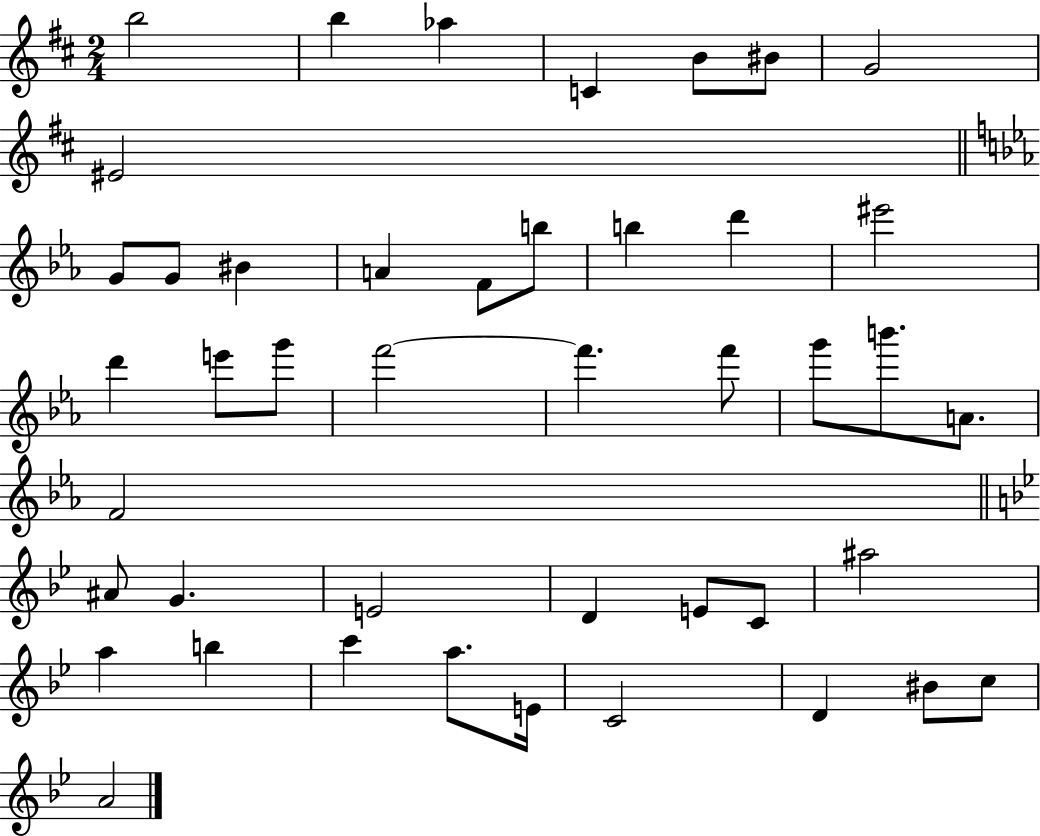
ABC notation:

X:1
T:
M:2/4
L:1/8
K:D
b4 | b2 _a2 | =C2 B ^B | G4 |
^E4 ||
K:Cm
G G ^B2 | =A2 F =b | =b2 d'2 | ^e'4 |
d'2 =e' g' | f'4- | f'3 f' | g' =b'3/2 =A3/2 |
F4 ||
K:Gm
^A G3 | =E4 | D2 =E C | ^a4 |
a2 =b2 | c'2 a3/2 =E/2 | C4 | D2 ^B c |
A4 |]